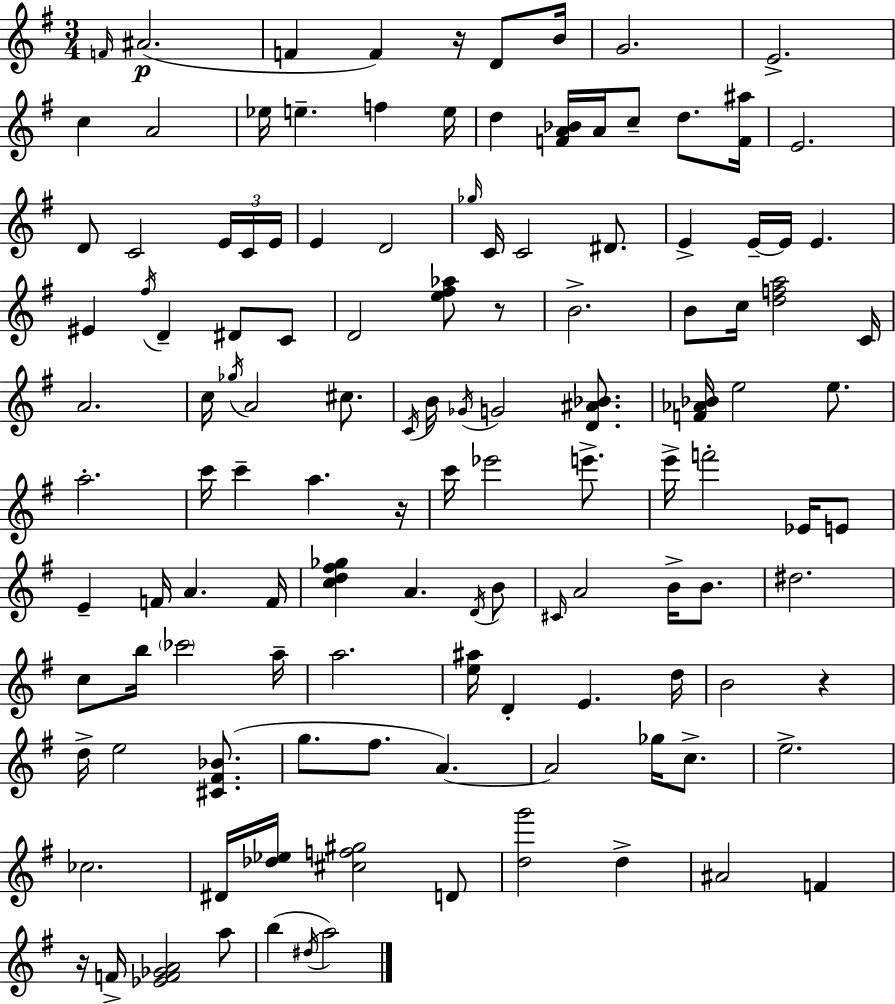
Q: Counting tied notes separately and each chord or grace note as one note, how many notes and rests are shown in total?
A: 125